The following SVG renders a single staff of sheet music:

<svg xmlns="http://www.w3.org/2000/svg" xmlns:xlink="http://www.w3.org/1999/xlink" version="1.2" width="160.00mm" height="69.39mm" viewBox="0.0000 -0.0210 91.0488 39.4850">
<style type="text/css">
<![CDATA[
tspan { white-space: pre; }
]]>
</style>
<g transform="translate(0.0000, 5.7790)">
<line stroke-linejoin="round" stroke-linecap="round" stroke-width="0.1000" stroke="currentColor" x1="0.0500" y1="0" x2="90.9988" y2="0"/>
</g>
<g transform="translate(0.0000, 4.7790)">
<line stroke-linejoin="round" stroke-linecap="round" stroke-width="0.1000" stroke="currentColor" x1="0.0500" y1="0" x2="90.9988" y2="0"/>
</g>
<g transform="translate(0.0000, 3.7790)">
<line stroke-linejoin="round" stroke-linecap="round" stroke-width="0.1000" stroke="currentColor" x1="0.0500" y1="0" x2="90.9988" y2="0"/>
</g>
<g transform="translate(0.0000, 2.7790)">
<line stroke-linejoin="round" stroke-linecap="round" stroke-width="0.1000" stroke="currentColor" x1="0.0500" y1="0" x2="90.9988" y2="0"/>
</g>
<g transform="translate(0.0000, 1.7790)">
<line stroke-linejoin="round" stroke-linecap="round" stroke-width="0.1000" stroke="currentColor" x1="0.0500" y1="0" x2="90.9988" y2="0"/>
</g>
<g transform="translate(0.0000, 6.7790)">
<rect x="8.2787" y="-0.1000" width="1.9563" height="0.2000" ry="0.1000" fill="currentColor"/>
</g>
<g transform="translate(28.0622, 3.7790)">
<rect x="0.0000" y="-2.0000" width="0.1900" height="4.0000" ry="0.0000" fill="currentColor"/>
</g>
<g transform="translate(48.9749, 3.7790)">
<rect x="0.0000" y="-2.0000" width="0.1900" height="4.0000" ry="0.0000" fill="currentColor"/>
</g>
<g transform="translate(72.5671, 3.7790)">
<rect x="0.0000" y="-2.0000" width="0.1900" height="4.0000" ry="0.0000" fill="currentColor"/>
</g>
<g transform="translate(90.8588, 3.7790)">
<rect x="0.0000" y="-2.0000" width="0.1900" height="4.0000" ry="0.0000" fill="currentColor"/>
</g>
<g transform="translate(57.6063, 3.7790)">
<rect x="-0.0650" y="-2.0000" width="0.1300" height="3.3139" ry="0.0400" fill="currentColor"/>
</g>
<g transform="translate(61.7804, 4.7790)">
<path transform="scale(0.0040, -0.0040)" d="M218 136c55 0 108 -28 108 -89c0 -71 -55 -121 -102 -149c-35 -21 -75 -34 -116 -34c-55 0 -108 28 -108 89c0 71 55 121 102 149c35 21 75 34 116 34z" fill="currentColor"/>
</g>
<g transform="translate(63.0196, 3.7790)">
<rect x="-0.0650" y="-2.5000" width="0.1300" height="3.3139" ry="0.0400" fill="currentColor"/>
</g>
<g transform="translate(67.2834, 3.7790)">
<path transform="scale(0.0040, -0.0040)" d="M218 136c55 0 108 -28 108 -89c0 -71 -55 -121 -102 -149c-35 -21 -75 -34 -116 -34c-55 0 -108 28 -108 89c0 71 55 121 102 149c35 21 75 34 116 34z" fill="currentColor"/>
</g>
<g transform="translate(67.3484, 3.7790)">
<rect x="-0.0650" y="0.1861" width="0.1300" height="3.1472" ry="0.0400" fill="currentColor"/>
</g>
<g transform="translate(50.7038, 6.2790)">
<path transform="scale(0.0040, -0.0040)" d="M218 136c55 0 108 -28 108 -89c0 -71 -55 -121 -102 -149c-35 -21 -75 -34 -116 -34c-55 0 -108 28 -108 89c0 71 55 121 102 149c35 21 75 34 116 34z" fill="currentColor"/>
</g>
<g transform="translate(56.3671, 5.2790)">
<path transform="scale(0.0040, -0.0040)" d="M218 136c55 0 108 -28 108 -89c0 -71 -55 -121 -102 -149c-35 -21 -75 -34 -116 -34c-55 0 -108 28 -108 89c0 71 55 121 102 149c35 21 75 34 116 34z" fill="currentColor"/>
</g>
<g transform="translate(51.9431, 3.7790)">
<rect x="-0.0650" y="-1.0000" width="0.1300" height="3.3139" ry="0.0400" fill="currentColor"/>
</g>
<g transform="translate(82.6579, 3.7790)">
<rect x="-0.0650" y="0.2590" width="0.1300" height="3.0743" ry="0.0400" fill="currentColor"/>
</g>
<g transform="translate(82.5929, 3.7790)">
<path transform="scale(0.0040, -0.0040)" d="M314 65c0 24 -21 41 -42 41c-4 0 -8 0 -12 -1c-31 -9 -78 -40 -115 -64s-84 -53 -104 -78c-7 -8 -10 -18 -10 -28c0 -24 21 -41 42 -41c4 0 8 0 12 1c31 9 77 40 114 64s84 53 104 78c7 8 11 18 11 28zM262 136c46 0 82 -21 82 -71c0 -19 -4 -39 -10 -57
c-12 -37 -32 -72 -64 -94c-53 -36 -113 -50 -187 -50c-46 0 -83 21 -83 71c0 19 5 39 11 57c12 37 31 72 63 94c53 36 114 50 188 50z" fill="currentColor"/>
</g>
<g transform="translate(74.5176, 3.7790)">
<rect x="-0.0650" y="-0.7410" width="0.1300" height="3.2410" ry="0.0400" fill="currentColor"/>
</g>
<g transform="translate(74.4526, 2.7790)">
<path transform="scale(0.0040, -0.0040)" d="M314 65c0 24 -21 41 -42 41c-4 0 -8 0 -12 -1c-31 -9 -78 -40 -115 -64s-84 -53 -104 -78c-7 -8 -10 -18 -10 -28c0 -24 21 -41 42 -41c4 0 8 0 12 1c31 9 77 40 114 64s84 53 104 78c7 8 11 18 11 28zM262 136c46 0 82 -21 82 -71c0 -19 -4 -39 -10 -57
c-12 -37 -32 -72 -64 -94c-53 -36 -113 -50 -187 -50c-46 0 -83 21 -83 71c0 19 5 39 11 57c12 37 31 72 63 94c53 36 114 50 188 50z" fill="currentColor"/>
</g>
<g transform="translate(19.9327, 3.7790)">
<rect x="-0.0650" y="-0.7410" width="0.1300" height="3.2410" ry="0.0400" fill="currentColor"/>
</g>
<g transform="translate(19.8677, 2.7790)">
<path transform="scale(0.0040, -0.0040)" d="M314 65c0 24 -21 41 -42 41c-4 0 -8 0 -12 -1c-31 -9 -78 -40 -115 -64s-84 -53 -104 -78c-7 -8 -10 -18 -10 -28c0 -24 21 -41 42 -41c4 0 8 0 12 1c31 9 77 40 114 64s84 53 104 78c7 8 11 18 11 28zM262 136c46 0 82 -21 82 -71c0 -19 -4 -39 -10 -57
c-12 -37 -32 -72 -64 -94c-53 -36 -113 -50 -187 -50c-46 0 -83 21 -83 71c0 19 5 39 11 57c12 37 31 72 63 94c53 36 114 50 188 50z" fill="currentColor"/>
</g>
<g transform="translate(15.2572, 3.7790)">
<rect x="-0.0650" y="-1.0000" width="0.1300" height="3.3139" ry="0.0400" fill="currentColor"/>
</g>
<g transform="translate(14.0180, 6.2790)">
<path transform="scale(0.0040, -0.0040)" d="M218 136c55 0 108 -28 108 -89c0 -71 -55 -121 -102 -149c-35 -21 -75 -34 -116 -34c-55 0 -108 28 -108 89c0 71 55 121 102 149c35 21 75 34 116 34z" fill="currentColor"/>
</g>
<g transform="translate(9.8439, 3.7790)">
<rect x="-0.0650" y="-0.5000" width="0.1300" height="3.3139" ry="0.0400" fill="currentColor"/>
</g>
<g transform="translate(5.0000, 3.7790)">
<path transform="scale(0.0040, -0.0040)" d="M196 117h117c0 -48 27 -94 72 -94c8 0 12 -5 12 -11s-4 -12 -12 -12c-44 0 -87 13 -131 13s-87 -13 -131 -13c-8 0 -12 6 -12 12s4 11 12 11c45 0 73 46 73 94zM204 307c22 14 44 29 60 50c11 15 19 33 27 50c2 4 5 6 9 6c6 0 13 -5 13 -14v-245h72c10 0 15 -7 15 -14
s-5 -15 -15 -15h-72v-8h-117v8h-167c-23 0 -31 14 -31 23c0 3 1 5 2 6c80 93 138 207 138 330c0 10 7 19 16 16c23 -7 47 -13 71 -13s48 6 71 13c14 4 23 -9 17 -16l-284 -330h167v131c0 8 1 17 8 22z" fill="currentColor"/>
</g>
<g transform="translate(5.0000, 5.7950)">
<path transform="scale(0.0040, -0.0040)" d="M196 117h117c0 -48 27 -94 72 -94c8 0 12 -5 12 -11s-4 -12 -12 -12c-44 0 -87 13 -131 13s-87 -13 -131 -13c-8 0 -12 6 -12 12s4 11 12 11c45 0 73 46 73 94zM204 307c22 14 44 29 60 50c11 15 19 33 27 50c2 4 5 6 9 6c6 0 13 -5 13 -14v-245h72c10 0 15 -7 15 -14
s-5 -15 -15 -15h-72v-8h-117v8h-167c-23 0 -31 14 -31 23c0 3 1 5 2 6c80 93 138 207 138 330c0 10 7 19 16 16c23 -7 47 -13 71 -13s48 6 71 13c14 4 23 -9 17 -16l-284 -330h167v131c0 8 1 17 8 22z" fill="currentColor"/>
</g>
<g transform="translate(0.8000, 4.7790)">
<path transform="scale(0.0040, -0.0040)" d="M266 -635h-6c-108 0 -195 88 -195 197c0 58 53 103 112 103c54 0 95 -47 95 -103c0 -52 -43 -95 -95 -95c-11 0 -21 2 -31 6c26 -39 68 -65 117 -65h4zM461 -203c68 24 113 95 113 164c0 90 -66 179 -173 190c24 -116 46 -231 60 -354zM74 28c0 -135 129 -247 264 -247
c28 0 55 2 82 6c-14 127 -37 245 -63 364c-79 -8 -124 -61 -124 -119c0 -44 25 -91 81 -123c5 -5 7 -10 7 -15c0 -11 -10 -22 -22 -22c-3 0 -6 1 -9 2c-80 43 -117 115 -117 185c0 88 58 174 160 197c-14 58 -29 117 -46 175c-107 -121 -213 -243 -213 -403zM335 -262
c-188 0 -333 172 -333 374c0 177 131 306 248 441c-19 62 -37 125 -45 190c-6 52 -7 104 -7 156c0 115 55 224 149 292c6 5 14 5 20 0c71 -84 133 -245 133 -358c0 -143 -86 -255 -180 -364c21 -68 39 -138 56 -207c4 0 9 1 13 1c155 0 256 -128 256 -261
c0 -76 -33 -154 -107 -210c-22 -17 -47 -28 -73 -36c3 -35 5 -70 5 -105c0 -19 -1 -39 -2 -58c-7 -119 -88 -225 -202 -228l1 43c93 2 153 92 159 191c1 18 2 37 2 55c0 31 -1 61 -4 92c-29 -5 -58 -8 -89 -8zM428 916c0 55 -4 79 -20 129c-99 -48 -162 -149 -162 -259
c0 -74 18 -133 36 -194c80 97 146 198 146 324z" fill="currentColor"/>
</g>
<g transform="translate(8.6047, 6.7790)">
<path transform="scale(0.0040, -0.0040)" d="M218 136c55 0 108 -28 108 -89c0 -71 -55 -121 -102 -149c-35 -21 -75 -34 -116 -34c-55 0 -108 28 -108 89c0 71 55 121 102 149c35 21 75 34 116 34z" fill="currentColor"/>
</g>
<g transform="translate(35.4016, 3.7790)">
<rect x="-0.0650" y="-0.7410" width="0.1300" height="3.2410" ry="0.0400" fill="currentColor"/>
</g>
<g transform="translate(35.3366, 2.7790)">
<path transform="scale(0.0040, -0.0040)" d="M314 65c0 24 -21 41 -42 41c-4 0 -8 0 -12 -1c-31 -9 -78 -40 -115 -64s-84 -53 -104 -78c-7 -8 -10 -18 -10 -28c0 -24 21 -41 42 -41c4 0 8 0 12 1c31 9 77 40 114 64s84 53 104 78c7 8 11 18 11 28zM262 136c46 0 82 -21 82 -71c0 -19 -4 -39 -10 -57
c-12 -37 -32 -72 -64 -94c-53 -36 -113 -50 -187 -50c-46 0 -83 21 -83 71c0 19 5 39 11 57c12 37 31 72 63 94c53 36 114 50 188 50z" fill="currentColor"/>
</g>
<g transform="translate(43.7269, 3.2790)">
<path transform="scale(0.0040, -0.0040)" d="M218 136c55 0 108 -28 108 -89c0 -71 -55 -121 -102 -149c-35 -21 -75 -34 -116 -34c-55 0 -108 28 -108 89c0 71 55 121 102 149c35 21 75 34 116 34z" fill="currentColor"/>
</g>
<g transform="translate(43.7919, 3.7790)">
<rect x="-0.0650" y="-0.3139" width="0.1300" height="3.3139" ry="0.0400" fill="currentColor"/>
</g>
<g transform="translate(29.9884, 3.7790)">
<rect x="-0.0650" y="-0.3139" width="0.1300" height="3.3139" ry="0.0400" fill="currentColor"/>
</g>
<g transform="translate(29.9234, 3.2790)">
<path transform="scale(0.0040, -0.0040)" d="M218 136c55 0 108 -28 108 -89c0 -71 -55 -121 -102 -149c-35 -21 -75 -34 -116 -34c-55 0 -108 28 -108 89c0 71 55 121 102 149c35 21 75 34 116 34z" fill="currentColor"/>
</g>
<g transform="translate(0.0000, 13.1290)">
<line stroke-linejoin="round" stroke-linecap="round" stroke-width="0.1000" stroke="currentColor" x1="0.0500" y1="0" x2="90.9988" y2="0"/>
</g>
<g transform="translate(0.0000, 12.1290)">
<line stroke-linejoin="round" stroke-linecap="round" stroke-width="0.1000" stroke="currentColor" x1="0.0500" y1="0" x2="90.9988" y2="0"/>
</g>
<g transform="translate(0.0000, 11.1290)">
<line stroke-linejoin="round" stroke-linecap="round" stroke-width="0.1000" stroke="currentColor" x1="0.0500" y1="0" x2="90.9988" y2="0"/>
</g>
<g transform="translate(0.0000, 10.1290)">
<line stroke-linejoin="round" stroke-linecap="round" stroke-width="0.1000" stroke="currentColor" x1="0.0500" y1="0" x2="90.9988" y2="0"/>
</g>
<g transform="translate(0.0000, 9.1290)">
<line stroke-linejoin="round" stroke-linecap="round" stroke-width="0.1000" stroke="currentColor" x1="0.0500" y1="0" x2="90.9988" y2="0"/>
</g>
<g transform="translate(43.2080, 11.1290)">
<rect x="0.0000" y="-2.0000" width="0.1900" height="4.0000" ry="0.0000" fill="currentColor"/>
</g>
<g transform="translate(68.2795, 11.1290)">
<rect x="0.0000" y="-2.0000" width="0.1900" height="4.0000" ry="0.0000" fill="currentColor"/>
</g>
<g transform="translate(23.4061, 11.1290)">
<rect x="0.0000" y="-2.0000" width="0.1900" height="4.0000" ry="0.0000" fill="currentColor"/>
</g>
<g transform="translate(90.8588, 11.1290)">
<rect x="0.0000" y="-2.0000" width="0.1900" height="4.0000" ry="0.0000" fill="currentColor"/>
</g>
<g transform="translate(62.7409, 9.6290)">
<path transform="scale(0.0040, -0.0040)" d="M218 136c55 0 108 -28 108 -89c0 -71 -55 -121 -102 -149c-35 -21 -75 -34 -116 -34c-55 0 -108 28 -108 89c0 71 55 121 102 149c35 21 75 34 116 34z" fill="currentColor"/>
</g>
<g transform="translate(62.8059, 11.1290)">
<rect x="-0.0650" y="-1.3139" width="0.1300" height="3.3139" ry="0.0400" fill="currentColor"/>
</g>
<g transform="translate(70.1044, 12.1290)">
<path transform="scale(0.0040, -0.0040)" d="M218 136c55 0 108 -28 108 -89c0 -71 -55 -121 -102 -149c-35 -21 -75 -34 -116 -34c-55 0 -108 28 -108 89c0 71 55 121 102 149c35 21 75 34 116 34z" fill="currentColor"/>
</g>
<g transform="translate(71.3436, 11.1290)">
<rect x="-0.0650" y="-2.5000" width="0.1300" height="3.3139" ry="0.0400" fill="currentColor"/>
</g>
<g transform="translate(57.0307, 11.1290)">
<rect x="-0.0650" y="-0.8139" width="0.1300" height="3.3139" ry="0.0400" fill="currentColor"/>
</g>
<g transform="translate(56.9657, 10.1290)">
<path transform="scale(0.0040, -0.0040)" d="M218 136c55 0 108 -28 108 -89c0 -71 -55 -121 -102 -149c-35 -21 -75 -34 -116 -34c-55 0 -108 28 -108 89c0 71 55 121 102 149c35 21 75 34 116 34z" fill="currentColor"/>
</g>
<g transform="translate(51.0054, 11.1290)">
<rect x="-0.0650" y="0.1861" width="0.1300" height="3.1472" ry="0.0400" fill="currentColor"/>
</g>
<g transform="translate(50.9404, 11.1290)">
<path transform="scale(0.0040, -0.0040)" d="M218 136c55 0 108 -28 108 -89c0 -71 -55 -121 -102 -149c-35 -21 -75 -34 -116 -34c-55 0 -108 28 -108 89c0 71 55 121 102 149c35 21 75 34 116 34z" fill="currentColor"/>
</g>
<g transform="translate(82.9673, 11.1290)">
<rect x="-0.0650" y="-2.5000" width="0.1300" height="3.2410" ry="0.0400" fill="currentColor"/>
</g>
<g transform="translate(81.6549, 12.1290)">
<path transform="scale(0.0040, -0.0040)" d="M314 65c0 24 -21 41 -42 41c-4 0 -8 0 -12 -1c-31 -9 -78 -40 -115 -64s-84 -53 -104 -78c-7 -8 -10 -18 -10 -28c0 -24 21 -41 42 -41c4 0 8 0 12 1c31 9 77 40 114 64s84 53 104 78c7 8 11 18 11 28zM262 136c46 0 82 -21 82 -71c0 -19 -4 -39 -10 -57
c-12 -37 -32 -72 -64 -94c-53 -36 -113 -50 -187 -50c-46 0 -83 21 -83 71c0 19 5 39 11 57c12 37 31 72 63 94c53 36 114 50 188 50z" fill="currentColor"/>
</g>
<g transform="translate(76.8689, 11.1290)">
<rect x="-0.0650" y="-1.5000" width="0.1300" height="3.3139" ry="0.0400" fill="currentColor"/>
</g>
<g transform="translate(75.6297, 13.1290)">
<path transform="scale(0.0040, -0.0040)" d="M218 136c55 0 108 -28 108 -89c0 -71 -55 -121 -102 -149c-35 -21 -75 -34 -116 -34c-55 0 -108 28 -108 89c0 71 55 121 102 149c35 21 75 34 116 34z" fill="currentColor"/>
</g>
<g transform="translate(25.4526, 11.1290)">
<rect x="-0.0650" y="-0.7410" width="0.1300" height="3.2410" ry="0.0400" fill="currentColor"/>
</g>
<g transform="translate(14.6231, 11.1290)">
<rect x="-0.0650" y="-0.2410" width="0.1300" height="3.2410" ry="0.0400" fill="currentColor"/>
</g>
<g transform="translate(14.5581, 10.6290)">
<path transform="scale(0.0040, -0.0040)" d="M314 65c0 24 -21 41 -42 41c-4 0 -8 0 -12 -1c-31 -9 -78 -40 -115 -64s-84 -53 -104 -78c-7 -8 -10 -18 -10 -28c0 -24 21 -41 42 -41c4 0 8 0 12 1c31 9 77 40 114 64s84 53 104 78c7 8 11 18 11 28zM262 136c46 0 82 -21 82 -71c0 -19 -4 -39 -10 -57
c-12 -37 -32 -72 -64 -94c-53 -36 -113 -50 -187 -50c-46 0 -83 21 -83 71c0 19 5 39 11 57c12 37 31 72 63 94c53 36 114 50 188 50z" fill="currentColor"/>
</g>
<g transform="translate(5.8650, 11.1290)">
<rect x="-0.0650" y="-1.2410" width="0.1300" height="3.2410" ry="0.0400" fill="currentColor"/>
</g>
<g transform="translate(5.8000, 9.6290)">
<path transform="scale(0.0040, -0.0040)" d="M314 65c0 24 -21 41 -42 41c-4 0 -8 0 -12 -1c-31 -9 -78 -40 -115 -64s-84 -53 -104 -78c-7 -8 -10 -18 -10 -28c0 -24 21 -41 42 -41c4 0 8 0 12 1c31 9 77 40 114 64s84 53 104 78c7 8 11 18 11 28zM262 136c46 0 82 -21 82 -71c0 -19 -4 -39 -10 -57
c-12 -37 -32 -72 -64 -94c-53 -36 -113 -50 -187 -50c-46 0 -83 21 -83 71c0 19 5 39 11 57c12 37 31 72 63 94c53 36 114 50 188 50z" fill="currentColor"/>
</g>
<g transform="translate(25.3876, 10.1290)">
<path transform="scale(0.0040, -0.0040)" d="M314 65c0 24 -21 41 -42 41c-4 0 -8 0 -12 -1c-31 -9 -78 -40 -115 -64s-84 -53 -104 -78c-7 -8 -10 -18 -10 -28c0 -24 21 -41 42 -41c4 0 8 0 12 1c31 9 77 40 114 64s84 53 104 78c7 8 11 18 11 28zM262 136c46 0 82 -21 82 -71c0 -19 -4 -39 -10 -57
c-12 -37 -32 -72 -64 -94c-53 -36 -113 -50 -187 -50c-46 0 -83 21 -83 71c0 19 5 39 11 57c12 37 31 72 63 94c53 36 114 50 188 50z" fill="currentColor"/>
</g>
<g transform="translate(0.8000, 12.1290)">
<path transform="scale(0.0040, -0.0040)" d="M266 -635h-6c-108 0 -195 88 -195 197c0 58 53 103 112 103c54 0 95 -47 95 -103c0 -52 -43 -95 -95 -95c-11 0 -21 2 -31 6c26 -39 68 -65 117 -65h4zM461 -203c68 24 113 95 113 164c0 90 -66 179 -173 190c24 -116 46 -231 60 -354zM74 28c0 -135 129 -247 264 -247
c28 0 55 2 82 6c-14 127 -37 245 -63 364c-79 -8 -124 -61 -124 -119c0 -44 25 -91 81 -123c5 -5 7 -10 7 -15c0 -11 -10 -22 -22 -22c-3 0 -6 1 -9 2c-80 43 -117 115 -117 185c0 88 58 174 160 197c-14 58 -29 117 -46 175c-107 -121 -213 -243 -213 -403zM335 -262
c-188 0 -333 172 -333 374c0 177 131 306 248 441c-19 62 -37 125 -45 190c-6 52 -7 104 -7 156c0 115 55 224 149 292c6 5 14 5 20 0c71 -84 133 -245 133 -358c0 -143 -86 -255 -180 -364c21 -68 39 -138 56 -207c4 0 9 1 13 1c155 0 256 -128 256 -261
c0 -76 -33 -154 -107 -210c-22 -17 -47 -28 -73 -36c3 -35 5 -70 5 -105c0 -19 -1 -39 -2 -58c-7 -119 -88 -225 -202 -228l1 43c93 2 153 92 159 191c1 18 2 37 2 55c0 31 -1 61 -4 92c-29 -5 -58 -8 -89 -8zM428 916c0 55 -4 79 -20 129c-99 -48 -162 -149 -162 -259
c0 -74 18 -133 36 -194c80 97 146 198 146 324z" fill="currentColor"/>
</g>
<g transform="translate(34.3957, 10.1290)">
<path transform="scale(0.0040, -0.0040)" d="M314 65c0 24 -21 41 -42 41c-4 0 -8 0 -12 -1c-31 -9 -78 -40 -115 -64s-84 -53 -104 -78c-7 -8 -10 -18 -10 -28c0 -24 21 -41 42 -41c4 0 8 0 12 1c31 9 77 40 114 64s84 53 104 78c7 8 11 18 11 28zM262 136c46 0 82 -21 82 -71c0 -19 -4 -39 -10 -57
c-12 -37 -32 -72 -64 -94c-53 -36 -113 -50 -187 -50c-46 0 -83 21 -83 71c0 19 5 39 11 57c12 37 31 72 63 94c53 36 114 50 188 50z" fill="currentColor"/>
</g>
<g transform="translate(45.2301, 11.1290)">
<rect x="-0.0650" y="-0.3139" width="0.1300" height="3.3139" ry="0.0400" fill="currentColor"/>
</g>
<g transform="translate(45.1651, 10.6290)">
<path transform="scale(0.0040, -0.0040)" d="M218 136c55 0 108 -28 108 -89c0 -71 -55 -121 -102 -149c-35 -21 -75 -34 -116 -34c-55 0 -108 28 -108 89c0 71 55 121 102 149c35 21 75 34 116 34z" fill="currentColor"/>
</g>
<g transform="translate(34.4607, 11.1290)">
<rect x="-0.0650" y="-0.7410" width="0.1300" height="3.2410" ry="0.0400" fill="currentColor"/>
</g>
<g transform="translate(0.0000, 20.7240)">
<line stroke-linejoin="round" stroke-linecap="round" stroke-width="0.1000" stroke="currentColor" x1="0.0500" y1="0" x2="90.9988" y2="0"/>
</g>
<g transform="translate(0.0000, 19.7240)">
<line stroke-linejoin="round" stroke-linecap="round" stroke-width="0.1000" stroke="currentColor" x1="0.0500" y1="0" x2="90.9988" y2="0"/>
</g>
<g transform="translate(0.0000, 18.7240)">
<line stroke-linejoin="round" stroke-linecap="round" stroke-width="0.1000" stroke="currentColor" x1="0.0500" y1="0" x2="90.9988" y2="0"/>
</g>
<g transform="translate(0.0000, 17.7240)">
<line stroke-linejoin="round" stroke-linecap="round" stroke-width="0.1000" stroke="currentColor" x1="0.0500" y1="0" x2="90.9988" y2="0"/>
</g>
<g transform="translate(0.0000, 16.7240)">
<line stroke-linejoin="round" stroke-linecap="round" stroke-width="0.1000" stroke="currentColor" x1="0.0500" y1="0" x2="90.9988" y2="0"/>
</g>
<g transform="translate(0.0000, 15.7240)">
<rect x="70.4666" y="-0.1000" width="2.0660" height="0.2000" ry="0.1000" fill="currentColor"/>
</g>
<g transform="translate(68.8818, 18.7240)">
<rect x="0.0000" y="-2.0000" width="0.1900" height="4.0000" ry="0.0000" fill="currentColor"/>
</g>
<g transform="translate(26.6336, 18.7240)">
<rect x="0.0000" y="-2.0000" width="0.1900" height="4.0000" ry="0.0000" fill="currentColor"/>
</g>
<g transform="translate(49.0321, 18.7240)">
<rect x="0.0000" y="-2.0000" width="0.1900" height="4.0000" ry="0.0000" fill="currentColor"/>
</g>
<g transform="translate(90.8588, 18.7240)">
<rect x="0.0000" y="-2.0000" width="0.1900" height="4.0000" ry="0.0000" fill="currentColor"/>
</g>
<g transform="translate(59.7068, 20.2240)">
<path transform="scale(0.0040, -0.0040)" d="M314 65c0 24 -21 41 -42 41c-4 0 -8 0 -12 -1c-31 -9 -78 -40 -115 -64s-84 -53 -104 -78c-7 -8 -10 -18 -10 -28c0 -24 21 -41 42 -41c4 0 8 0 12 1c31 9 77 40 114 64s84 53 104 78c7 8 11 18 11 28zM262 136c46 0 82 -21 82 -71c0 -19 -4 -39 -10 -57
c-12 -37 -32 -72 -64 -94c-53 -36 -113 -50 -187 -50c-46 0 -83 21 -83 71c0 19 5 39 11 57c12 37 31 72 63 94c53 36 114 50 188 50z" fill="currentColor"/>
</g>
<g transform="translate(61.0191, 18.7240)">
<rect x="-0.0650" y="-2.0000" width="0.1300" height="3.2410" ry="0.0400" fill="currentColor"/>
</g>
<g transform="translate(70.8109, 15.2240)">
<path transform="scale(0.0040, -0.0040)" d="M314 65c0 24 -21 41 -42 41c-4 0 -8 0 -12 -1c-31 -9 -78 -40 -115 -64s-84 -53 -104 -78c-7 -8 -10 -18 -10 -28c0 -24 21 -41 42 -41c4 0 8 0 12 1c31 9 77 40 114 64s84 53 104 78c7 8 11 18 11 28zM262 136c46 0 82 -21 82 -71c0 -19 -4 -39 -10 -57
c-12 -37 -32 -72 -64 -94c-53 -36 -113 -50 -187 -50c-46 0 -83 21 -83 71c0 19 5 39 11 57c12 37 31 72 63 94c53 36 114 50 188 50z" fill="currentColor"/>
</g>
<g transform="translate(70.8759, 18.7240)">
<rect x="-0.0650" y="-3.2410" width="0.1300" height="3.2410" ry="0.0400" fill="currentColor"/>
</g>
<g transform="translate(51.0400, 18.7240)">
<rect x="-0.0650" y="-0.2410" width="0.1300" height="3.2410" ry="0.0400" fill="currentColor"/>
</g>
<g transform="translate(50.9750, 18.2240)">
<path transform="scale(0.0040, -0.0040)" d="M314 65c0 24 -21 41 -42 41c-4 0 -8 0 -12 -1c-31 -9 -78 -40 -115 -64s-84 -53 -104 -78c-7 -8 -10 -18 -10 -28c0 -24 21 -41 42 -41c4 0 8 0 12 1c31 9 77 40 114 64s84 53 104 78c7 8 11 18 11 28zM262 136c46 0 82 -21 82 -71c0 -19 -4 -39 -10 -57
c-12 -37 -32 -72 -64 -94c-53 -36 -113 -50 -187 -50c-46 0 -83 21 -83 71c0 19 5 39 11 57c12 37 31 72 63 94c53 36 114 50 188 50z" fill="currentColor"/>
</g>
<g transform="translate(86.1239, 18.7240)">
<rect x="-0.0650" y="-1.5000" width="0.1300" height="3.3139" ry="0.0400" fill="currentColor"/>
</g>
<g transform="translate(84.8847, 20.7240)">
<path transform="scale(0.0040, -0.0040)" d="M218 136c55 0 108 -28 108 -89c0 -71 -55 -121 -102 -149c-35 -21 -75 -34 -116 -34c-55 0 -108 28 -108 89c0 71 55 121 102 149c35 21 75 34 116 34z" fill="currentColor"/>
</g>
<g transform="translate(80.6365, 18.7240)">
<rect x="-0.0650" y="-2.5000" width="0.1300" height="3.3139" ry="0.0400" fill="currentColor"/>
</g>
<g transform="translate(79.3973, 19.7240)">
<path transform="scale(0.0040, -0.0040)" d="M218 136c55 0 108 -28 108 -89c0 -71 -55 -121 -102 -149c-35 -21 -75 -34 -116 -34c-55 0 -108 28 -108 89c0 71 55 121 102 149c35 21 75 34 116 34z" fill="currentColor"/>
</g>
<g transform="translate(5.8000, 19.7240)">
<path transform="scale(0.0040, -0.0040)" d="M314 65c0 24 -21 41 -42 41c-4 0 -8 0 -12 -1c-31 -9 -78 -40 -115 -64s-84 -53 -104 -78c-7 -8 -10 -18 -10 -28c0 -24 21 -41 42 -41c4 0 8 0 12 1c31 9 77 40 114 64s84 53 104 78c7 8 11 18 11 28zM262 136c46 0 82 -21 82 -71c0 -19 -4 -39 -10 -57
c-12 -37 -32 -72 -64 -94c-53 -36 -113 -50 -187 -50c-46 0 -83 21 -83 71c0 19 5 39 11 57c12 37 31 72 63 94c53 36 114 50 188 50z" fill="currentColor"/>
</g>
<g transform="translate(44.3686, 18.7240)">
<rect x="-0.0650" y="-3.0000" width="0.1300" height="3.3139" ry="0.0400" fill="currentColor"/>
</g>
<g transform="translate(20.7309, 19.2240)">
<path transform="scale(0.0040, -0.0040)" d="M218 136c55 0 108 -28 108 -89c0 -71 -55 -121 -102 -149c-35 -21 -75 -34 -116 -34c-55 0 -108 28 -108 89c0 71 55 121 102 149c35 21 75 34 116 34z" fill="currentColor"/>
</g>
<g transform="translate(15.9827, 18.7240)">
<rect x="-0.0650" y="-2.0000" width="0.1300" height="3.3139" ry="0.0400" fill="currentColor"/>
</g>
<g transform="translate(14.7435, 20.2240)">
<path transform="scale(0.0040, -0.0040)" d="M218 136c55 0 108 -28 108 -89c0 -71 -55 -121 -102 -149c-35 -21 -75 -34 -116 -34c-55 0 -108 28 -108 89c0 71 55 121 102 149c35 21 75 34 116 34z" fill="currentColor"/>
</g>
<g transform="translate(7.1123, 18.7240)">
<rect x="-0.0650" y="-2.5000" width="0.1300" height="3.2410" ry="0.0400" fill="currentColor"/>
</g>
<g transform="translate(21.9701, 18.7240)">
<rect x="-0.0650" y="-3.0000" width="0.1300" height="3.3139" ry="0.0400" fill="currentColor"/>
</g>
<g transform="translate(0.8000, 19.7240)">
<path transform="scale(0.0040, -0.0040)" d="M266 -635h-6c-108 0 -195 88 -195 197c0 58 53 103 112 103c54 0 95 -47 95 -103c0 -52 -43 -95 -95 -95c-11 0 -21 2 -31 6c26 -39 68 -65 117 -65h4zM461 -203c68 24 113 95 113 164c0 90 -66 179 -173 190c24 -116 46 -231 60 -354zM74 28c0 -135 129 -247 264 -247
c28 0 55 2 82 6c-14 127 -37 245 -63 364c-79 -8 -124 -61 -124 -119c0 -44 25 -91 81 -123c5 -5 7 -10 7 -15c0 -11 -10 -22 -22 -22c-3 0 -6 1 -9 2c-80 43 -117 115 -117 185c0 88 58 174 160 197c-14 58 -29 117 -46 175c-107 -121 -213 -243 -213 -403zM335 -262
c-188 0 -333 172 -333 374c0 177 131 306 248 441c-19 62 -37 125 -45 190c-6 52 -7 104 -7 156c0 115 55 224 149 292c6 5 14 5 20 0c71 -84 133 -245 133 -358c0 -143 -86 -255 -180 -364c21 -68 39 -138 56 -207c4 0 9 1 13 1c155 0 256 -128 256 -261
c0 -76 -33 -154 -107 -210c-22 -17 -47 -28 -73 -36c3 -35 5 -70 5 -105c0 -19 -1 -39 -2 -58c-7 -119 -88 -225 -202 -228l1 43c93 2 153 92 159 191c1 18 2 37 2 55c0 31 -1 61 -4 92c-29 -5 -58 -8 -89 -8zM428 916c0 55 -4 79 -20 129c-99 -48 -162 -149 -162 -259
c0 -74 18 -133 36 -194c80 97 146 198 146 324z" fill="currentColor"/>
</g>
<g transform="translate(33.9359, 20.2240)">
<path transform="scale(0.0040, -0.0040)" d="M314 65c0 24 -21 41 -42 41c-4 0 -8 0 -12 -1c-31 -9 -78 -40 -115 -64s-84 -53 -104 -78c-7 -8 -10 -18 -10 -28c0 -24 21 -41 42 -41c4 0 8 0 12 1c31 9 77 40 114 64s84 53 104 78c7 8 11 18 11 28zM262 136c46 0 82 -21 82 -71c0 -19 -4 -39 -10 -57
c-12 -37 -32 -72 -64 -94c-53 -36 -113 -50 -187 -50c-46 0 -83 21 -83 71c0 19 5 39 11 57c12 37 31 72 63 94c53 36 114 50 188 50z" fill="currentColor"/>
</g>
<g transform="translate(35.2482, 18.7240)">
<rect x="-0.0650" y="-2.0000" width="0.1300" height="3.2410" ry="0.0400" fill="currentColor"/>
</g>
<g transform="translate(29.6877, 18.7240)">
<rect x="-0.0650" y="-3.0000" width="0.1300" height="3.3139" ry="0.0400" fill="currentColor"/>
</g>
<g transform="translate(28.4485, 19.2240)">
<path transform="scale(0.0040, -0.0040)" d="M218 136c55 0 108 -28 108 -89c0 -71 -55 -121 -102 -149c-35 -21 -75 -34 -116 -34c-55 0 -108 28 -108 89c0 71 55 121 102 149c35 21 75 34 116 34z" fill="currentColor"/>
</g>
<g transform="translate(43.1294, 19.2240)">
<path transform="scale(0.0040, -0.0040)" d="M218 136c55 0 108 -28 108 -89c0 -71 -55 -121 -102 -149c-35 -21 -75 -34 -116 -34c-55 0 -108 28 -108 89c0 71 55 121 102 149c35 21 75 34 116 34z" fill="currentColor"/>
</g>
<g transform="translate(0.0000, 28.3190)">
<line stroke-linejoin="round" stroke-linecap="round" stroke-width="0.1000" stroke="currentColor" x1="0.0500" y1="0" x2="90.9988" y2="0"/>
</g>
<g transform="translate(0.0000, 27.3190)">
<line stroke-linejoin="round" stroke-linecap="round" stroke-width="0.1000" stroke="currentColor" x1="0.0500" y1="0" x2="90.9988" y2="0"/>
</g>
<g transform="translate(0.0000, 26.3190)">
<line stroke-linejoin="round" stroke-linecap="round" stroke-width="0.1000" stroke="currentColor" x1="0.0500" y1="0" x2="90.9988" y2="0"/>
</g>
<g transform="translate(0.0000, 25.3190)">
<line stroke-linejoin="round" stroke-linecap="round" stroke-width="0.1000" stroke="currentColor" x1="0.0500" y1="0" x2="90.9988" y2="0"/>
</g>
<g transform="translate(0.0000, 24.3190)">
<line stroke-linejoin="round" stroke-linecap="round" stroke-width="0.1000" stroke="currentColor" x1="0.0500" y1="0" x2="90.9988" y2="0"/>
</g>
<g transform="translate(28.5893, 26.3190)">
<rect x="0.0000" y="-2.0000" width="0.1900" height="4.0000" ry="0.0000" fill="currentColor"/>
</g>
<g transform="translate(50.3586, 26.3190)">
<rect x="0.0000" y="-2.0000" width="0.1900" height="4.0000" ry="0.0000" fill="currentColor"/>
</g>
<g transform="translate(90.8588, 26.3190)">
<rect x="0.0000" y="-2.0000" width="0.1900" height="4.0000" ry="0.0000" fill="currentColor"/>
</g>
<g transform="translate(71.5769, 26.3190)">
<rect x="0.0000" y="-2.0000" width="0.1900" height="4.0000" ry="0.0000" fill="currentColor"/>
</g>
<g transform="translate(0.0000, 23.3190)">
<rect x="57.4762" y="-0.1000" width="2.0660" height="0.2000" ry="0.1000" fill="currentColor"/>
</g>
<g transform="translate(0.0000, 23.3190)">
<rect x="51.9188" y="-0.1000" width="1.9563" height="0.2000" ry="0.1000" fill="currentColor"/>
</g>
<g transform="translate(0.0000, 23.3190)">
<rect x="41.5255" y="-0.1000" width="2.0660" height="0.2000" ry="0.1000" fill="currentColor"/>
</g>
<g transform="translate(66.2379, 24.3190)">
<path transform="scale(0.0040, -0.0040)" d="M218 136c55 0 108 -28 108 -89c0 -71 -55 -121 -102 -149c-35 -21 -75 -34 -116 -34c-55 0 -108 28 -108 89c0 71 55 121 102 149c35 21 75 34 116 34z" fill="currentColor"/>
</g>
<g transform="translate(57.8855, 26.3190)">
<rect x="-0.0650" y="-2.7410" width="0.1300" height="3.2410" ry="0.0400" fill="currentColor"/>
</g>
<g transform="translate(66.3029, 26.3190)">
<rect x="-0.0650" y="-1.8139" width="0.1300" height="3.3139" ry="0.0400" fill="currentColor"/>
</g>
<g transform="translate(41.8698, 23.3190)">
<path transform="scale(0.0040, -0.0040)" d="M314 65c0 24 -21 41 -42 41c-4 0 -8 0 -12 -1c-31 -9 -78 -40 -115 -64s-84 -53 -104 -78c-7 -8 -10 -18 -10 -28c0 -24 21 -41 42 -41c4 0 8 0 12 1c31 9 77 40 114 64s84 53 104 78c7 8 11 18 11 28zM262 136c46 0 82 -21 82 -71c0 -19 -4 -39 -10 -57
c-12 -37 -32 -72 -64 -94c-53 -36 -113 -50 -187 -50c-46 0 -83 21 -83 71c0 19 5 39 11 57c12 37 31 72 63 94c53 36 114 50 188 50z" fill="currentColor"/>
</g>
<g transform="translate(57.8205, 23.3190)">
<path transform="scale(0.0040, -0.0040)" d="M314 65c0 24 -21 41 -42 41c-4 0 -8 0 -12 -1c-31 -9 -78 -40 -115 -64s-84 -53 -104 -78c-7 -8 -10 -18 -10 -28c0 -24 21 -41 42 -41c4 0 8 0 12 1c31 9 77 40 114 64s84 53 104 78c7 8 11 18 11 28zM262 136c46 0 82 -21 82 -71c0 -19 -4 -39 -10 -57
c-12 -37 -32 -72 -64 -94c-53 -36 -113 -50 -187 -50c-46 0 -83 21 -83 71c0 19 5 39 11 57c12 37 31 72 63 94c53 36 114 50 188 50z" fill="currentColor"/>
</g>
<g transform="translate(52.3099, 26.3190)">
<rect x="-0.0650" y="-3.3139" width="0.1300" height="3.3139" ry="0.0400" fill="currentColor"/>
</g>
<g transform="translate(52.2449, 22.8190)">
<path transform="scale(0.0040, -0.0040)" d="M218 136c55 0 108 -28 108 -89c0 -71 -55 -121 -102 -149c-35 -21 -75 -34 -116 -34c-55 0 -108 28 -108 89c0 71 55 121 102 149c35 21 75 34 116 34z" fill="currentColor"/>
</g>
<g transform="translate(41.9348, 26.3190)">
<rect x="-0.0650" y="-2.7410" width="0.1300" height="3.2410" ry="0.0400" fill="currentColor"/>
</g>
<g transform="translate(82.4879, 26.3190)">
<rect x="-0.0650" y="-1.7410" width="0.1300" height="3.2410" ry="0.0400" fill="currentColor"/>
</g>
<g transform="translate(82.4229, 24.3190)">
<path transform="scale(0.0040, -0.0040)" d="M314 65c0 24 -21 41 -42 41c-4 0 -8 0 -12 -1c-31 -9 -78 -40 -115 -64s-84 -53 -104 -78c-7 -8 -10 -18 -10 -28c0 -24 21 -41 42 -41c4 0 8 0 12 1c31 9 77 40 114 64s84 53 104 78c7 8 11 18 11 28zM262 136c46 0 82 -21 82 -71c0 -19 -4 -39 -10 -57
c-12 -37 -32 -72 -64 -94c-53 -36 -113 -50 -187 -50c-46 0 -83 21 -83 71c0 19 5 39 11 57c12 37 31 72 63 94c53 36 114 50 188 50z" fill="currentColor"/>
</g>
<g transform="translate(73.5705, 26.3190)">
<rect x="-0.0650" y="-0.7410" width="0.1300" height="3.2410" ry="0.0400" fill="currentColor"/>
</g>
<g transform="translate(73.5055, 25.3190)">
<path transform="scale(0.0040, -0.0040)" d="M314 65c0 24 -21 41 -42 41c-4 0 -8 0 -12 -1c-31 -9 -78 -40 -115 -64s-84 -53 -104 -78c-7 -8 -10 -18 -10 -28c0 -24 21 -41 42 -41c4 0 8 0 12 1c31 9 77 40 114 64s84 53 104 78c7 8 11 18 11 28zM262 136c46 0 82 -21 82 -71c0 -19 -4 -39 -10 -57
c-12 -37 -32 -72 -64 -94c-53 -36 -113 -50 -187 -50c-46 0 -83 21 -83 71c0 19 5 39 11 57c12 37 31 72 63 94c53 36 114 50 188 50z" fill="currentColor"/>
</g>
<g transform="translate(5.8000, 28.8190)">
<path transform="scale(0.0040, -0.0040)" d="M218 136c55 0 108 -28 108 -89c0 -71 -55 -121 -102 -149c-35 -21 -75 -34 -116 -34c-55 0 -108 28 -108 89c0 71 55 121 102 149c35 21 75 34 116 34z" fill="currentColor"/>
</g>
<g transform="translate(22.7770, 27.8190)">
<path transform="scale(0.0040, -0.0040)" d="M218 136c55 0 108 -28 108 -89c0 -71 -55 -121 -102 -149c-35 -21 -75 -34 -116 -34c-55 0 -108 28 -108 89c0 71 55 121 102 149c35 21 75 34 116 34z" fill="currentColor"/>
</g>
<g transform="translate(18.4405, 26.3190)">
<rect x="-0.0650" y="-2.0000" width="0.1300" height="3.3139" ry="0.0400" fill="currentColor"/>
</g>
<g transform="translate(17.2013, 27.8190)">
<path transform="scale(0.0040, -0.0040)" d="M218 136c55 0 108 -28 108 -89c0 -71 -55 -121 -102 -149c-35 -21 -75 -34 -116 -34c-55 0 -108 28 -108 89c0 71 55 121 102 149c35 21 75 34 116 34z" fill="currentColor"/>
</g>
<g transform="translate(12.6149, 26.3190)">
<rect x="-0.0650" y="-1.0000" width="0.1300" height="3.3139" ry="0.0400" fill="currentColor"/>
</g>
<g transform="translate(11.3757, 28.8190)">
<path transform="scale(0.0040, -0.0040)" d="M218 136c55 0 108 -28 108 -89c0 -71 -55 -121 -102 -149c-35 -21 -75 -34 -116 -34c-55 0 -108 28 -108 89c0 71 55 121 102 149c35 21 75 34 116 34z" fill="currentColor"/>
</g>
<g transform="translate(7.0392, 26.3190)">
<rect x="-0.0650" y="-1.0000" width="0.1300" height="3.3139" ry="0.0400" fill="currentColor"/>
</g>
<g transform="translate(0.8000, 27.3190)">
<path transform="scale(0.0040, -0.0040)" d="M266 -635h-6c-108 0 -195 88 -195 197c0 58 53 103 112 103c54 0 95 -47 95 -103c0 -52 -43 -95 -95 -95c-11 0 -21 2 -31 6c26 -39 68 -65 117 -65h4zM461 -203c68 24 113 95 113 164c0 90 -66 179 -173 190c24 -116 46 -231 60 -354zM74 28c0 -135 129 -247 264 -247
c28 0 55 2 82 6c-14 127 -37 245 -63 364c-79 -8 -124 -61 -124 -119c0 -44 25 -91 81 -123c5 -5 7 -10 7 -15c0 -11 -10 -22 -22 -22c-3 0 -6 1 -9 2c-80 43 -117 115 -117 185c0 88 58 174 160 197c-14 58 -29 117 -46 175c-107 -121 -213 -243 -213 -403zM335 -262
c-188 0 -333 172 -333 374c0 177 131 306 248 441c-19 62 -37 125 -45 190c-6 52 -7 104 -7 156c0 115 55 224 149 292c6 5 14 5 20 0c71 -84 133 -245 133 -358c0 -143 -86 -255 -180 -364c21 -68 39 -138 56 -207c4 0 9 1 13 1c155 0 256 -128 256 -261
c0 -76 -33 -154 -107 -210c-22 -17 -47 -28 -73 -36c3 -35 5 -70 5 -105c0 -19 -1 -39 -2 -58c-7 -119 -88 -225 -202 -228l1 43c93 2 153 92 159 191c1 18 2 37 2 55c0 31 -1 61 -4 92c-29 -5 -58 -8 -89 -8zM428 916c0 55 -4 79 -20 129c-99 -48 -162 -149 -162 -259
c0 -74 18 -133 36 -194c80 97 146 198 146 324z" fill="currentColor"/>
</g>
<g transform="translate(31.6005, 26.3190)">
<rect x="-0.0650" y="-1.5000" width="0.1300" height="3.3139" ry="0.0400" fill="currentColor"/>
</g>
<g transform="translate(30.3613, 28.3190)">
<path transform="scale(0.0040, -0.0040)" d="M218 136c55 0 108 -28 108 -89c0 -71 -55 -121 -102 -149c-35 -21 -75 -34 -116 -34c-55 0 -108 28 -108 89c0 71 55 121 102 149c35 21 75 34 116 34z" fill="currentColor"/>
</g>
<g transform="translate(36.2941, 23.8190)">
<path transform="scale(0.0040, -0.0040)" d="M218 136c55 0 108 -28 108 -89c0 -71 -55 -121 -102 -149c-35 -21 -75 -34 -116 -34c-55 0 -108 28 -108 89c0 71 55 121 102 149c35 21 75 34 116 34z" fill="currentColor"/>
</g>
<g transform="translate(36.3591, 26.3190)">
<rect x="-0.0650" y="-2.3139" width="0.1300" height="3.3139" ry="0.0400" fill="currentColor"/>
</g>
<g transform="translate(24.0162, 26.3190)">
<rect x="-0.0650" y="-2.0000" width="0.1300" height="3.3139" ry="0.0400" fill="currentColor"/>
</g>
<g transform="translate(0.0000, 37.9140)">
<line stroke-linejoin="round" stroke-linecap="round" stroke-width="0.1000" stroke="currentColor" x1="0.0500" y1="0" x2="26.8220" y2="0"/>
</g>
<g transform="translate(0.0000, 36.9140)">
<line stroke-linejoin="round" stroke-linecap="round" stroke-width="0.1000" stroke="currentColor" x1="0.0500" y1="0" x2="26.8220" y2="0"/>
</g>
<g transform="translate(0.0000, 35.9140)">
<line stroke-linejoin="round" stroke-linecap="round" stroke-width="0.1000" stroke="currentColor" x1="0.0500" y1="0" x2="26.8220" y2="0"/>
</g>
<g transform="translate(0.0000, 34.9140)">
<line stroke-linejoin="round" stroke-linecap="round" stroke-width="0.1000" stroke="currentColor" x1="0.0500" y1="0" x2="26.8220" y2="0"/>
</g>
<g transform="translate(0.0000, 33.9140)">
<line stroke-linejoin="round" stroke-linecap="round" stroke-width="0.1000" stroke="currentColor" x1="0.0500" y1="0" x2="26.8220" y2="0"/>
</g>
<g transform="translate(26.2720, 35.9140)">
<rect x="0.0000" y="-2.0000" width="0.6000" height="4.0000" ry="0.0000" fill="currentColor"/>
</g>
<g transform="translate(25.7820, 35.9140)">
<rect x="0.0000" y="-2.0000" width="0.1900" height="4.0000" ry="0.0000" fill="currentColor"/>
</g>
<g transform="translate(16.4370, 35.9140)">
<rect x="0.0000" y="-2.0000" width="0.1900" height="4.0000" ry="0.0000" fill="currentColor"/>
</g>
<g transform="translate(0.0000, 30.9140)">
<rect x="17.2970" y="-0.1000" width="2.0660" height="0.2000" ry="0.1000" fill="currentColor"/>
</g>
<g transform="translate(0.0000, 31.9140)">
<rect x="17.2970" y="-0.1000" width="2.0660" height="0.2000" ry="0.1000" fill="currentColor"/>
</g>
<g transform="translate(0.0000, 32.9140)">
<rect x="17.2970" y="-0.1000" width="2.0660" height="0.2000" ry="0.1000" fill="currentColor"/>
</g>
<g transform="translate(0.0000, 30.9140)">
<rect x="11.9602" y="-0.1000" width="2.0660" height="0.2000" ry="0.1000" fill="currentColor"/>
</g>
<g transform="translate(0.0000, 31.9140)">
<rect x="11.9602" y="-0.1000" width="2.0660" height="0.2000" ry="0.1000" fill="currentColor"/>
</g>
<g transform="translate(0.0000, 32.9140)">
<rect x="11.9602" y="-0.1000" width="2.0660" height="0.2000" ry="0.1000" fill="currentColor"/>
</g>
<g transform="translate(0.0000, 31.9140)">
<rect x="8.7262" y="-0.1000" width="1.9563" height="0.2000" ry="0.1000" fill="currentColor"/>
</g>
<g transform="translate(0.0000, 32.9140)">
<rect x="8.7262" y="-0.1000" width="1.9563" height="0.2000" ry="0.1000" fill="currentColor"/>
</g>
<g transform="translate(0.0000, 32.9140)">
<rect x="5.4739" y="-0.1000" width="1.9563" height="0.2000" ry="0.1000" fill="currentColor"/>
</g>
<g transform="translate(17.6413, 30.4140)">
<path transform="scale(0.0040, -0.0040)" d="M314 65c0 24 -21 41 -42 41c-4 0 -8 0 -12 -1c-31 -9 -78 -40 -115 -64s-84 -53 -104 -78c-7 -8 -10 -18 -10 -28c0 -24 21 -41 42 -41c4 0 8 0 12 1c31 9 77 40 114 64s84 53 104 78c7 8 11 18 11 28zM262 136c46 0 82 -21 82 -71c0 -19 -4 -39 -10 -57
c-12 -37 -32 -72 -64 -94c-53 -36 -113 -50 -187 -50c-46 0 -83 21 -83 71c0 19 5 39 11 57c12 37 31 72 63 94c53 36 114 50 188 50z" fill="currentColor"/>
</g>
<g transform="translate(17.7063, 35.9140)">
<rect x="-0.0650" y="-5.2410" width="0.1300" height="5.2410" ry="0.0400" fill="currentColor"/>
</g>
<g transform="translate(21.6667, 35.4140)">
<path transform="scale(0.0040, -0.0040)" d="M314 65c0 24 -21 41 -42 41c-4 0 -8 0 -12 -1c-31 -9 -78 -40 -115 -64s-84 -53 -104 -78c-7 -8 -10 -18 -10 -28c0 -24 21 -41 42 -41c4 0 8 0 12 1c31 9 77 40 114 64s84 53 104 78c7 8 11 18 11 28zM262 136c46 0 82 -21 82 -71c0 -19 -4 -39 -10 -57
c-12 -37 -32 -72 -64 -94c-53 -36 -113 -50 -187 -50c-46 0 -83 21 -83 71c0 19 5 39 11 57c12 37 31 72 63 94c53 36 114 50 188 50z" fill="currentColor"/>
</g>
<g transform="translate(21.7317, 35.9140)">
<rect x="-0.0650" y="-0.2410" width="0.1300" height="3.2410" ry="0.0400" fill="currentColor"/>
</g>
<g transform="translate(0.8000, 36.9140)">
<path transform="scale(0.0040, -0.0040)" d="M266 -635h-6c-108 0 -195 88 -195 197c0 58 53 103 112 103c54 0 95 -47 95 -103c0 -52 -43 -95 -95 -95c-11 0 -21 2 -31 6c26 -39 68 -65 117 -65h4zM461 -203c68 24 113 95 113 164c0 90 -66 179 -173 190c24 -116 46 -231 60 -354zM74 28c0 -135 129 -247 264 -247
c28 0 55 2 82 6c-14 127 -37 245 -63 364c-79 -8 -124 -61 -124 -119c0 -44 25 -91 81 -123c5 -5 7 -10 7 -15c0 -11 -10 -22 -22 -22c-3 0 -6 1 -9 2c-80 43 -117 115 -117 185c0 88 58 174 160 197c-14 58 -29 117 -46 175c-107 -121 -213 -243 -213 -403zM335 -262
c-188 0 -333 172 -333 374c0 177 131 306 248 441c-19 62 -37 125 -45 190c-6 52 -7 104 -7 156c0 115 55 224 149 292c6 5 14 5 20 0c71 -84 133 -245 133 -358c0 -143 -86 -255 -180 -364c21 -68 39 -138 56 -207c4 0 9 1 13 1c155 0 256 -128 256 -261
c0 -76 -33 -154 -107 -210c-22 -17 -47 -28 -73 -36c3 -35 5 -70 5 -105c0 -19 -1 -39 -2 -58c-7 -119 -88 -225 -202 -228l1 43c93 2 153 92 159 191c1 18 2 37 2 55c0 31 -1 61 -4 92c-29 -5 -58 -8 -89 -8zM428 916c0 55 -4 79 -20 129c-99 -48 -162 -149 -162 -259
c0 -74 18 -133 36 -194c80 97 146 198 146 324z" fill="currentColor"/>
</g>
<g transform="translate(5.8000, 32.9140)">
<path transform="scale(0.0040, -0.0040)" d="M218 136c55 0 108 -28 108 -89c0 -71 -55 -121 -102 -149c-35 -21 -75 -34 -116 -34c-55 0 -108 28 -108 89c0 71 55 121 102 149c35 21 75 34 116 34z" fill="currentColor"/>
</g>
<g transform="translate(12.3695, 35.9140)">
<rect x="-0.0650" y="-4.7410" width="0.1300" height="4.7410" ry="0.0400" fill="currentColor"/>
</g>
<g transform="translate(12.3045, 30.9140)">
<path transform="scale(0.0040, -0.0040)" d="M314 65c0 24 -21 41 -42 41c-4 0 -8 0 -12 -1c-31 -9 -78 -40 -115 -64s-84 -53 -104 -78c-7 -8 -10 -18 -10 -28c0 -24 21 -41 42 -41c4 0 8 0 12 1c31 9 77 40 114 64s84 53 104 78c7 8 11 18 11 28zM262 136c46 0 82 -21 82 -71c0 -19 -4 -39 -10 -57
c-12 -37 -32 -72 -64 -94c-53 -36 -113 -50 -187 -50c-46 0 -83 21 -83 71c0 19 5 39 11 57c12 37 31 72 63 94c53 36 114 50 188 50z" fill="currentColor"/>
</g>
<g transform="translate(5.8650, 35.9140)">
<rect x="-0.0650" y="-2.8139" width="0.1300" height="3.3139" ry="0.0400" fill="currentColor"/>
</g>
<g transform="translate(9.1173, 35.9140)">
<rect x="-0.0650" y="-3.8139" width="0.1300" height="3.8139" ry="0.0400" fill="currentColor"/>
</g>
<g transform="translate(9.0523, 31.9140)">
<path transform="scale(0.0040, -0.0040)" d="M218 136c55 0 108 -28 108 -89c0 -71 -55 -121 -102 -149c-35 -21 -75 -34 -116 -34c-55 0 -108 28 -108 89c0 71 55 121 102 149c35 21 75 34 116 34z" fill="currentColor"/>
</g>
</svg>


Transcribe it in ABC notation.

X:1
T:
M:4/4
L:1/8
K:C
C2 D2 d4 | c2 d4 c2 | D2 F2 G2 B2 | d4 B4 |
e4 c4 | d4 d4 | c2 B2 d2 e2 | G2 E2 G4 |
G4 F2 A2 | A2 F4 A2 | c4 F4 | b4 G2 E2 |
D2 D2 F2 F2 | E2 g2 a4 | b2 a4 f2 | d4 f4 |
a2 c'2 e'4 | f'4 c4 |]